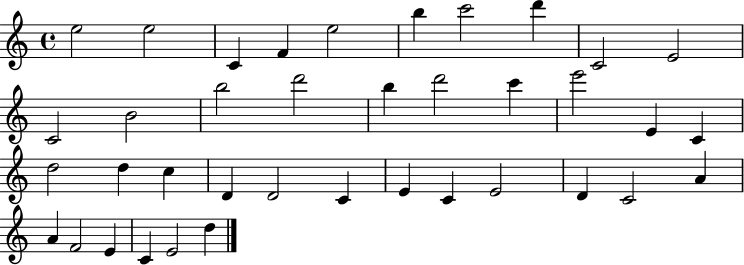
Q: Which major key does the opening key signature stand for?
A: C major